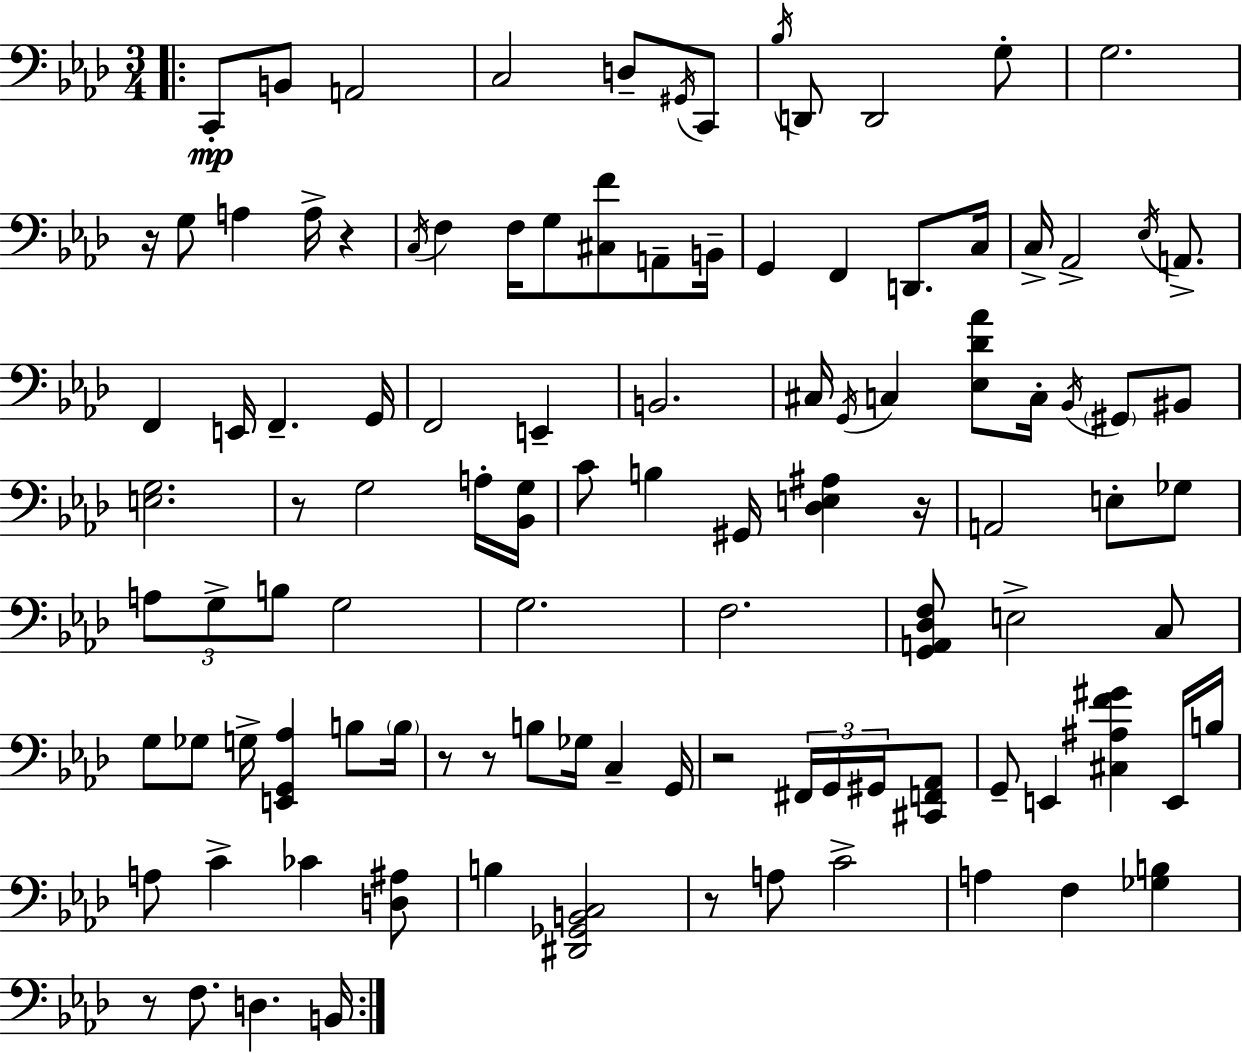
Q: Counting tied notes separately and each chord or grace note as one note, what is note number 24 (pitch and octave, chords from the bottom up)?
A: F2